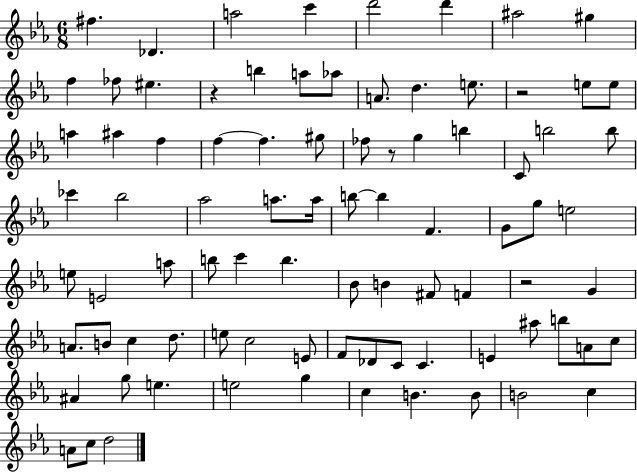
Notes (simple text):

F#5/q. Db4/q. A5/h C6/q D6/h D6/q A#5/h G#5/q F5/q Fb5/e E#5/q. R/q B5/q A5/e Ab5/e A4/e. D5/q. E5/e. R/h E5/e E5/e A5/q A#5/q F5/q F5/q F5/q. G#5/e Fb5/e R/e G5/q B5/q C4/e B5/h B5/e Cb6/q Bb5/h Ab5/h A5/e. A5/s B5/e B5/q F4/q. G4/e G5/e E5/h E5/e E4/h A5/e B5/e C6/q B5/q. Bb4/e B4/q F#4/e F4/q R/h G4/q A4/e. B4/e C5/q D5/e. E5/e C5/h E4/e F4/e Db4/e C4/e C4/q. E4/q A#5/e B5/e A4/e C5/e A#4/q G5/e E5/q. E5/h G5/q C5/q B4/q. B4/e B4/h C5/q A4/e C5/e D5/h